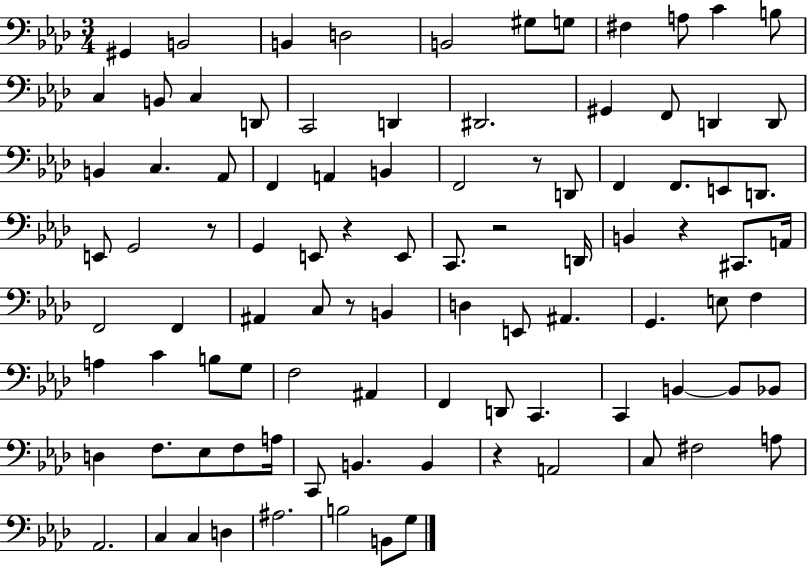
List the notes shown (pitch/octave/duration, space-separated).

G#2/q B2/h B2/q D3/h B2/h G#3/e G3/e F#3/q A3/e C4/q B3/e C3/q B2/e C3/q D2/e C2/h D2/q D#2/h. G#2/q F2/e D2/q D2/e B2/q C3/q. Ab2/e F2/q A2/q B2/q F2/h R/e D2/e F2/q F2/e. E2/e D2/e. E2/e G2/h R/e G2/q E2/e R/q E2/e C2/e. R/h D2/s B2/q R/q C#2/e. A2/s F2/h F2/q A#2/q C3/e R/e B2/q D3/q E2/e A#2/q. G2/q. E3/e F3/q A3/q C4/q B3/e G3/e F3/h A#2/q F2/q D2/e C2/q. C2/q B2/q B2/e Bb2/e D3/q F3/e. Eb3/e F3/e A3/s C2/e B2/q. B2/q R/q A2/h C3/e F#3/h A3/e Ab2/h. C3/q C3/q D3/q A#3/h. B3/h B2/e G3/e